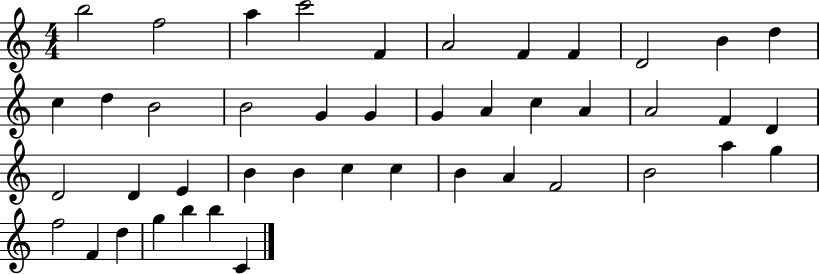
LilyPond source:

{
  \clef treble
  \numericTimeSignature
  \time 4/4
  \key c \major
  b''2 f''2 | a''4 c'''2 f'4 | a'2 f'4 f'4 | d'2 b'4 d''4 | \break c''4 d''4 b'2 | b'2 g'4 g'4 | g'4 a'4 c''4 a'4 | a'2 f'4 d'4 | \break d'2 d'4 e'4 | b'4 b'4 c''4 c''4 | b'4 a'4 f'2 | b'2 a''4 g''4 | \break f''2 f'4 d''4 | g''4 b''4 b''4 c'4 | \bar "|."
}